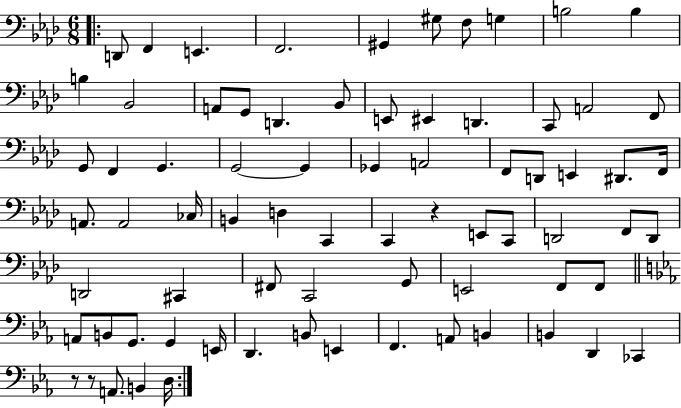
D2/e F2/q E2/q. F2/h. G#2/q G#3/e F3/e G3/q B3/h B3/q B3/q Bb2/h A2/e G2/e D2/q. Bb2/e E2/e E#2/q D2/q. C2/e A2/h F2/e G2/e F2/q G2/q. G2/h G2/q Gb2/q A2/h F2/e D2/e E2/q D#2/e. F2/s A2/e. A2/h Cb3/s B2/q D3/q C2/q C2/q R/q E2/e C2/e D2/h F2/e D2/e D2/h C#2/q F#2/e C2/h G2/e E2/h F2/e F2/e A2/e B2/e G2/e. G2/q E2/s D2/q. B2/e E2/q F2/q. A2/e B2/q B2/q D2/q Cb2/q R/e R/e A2/e. B2/q D3/s